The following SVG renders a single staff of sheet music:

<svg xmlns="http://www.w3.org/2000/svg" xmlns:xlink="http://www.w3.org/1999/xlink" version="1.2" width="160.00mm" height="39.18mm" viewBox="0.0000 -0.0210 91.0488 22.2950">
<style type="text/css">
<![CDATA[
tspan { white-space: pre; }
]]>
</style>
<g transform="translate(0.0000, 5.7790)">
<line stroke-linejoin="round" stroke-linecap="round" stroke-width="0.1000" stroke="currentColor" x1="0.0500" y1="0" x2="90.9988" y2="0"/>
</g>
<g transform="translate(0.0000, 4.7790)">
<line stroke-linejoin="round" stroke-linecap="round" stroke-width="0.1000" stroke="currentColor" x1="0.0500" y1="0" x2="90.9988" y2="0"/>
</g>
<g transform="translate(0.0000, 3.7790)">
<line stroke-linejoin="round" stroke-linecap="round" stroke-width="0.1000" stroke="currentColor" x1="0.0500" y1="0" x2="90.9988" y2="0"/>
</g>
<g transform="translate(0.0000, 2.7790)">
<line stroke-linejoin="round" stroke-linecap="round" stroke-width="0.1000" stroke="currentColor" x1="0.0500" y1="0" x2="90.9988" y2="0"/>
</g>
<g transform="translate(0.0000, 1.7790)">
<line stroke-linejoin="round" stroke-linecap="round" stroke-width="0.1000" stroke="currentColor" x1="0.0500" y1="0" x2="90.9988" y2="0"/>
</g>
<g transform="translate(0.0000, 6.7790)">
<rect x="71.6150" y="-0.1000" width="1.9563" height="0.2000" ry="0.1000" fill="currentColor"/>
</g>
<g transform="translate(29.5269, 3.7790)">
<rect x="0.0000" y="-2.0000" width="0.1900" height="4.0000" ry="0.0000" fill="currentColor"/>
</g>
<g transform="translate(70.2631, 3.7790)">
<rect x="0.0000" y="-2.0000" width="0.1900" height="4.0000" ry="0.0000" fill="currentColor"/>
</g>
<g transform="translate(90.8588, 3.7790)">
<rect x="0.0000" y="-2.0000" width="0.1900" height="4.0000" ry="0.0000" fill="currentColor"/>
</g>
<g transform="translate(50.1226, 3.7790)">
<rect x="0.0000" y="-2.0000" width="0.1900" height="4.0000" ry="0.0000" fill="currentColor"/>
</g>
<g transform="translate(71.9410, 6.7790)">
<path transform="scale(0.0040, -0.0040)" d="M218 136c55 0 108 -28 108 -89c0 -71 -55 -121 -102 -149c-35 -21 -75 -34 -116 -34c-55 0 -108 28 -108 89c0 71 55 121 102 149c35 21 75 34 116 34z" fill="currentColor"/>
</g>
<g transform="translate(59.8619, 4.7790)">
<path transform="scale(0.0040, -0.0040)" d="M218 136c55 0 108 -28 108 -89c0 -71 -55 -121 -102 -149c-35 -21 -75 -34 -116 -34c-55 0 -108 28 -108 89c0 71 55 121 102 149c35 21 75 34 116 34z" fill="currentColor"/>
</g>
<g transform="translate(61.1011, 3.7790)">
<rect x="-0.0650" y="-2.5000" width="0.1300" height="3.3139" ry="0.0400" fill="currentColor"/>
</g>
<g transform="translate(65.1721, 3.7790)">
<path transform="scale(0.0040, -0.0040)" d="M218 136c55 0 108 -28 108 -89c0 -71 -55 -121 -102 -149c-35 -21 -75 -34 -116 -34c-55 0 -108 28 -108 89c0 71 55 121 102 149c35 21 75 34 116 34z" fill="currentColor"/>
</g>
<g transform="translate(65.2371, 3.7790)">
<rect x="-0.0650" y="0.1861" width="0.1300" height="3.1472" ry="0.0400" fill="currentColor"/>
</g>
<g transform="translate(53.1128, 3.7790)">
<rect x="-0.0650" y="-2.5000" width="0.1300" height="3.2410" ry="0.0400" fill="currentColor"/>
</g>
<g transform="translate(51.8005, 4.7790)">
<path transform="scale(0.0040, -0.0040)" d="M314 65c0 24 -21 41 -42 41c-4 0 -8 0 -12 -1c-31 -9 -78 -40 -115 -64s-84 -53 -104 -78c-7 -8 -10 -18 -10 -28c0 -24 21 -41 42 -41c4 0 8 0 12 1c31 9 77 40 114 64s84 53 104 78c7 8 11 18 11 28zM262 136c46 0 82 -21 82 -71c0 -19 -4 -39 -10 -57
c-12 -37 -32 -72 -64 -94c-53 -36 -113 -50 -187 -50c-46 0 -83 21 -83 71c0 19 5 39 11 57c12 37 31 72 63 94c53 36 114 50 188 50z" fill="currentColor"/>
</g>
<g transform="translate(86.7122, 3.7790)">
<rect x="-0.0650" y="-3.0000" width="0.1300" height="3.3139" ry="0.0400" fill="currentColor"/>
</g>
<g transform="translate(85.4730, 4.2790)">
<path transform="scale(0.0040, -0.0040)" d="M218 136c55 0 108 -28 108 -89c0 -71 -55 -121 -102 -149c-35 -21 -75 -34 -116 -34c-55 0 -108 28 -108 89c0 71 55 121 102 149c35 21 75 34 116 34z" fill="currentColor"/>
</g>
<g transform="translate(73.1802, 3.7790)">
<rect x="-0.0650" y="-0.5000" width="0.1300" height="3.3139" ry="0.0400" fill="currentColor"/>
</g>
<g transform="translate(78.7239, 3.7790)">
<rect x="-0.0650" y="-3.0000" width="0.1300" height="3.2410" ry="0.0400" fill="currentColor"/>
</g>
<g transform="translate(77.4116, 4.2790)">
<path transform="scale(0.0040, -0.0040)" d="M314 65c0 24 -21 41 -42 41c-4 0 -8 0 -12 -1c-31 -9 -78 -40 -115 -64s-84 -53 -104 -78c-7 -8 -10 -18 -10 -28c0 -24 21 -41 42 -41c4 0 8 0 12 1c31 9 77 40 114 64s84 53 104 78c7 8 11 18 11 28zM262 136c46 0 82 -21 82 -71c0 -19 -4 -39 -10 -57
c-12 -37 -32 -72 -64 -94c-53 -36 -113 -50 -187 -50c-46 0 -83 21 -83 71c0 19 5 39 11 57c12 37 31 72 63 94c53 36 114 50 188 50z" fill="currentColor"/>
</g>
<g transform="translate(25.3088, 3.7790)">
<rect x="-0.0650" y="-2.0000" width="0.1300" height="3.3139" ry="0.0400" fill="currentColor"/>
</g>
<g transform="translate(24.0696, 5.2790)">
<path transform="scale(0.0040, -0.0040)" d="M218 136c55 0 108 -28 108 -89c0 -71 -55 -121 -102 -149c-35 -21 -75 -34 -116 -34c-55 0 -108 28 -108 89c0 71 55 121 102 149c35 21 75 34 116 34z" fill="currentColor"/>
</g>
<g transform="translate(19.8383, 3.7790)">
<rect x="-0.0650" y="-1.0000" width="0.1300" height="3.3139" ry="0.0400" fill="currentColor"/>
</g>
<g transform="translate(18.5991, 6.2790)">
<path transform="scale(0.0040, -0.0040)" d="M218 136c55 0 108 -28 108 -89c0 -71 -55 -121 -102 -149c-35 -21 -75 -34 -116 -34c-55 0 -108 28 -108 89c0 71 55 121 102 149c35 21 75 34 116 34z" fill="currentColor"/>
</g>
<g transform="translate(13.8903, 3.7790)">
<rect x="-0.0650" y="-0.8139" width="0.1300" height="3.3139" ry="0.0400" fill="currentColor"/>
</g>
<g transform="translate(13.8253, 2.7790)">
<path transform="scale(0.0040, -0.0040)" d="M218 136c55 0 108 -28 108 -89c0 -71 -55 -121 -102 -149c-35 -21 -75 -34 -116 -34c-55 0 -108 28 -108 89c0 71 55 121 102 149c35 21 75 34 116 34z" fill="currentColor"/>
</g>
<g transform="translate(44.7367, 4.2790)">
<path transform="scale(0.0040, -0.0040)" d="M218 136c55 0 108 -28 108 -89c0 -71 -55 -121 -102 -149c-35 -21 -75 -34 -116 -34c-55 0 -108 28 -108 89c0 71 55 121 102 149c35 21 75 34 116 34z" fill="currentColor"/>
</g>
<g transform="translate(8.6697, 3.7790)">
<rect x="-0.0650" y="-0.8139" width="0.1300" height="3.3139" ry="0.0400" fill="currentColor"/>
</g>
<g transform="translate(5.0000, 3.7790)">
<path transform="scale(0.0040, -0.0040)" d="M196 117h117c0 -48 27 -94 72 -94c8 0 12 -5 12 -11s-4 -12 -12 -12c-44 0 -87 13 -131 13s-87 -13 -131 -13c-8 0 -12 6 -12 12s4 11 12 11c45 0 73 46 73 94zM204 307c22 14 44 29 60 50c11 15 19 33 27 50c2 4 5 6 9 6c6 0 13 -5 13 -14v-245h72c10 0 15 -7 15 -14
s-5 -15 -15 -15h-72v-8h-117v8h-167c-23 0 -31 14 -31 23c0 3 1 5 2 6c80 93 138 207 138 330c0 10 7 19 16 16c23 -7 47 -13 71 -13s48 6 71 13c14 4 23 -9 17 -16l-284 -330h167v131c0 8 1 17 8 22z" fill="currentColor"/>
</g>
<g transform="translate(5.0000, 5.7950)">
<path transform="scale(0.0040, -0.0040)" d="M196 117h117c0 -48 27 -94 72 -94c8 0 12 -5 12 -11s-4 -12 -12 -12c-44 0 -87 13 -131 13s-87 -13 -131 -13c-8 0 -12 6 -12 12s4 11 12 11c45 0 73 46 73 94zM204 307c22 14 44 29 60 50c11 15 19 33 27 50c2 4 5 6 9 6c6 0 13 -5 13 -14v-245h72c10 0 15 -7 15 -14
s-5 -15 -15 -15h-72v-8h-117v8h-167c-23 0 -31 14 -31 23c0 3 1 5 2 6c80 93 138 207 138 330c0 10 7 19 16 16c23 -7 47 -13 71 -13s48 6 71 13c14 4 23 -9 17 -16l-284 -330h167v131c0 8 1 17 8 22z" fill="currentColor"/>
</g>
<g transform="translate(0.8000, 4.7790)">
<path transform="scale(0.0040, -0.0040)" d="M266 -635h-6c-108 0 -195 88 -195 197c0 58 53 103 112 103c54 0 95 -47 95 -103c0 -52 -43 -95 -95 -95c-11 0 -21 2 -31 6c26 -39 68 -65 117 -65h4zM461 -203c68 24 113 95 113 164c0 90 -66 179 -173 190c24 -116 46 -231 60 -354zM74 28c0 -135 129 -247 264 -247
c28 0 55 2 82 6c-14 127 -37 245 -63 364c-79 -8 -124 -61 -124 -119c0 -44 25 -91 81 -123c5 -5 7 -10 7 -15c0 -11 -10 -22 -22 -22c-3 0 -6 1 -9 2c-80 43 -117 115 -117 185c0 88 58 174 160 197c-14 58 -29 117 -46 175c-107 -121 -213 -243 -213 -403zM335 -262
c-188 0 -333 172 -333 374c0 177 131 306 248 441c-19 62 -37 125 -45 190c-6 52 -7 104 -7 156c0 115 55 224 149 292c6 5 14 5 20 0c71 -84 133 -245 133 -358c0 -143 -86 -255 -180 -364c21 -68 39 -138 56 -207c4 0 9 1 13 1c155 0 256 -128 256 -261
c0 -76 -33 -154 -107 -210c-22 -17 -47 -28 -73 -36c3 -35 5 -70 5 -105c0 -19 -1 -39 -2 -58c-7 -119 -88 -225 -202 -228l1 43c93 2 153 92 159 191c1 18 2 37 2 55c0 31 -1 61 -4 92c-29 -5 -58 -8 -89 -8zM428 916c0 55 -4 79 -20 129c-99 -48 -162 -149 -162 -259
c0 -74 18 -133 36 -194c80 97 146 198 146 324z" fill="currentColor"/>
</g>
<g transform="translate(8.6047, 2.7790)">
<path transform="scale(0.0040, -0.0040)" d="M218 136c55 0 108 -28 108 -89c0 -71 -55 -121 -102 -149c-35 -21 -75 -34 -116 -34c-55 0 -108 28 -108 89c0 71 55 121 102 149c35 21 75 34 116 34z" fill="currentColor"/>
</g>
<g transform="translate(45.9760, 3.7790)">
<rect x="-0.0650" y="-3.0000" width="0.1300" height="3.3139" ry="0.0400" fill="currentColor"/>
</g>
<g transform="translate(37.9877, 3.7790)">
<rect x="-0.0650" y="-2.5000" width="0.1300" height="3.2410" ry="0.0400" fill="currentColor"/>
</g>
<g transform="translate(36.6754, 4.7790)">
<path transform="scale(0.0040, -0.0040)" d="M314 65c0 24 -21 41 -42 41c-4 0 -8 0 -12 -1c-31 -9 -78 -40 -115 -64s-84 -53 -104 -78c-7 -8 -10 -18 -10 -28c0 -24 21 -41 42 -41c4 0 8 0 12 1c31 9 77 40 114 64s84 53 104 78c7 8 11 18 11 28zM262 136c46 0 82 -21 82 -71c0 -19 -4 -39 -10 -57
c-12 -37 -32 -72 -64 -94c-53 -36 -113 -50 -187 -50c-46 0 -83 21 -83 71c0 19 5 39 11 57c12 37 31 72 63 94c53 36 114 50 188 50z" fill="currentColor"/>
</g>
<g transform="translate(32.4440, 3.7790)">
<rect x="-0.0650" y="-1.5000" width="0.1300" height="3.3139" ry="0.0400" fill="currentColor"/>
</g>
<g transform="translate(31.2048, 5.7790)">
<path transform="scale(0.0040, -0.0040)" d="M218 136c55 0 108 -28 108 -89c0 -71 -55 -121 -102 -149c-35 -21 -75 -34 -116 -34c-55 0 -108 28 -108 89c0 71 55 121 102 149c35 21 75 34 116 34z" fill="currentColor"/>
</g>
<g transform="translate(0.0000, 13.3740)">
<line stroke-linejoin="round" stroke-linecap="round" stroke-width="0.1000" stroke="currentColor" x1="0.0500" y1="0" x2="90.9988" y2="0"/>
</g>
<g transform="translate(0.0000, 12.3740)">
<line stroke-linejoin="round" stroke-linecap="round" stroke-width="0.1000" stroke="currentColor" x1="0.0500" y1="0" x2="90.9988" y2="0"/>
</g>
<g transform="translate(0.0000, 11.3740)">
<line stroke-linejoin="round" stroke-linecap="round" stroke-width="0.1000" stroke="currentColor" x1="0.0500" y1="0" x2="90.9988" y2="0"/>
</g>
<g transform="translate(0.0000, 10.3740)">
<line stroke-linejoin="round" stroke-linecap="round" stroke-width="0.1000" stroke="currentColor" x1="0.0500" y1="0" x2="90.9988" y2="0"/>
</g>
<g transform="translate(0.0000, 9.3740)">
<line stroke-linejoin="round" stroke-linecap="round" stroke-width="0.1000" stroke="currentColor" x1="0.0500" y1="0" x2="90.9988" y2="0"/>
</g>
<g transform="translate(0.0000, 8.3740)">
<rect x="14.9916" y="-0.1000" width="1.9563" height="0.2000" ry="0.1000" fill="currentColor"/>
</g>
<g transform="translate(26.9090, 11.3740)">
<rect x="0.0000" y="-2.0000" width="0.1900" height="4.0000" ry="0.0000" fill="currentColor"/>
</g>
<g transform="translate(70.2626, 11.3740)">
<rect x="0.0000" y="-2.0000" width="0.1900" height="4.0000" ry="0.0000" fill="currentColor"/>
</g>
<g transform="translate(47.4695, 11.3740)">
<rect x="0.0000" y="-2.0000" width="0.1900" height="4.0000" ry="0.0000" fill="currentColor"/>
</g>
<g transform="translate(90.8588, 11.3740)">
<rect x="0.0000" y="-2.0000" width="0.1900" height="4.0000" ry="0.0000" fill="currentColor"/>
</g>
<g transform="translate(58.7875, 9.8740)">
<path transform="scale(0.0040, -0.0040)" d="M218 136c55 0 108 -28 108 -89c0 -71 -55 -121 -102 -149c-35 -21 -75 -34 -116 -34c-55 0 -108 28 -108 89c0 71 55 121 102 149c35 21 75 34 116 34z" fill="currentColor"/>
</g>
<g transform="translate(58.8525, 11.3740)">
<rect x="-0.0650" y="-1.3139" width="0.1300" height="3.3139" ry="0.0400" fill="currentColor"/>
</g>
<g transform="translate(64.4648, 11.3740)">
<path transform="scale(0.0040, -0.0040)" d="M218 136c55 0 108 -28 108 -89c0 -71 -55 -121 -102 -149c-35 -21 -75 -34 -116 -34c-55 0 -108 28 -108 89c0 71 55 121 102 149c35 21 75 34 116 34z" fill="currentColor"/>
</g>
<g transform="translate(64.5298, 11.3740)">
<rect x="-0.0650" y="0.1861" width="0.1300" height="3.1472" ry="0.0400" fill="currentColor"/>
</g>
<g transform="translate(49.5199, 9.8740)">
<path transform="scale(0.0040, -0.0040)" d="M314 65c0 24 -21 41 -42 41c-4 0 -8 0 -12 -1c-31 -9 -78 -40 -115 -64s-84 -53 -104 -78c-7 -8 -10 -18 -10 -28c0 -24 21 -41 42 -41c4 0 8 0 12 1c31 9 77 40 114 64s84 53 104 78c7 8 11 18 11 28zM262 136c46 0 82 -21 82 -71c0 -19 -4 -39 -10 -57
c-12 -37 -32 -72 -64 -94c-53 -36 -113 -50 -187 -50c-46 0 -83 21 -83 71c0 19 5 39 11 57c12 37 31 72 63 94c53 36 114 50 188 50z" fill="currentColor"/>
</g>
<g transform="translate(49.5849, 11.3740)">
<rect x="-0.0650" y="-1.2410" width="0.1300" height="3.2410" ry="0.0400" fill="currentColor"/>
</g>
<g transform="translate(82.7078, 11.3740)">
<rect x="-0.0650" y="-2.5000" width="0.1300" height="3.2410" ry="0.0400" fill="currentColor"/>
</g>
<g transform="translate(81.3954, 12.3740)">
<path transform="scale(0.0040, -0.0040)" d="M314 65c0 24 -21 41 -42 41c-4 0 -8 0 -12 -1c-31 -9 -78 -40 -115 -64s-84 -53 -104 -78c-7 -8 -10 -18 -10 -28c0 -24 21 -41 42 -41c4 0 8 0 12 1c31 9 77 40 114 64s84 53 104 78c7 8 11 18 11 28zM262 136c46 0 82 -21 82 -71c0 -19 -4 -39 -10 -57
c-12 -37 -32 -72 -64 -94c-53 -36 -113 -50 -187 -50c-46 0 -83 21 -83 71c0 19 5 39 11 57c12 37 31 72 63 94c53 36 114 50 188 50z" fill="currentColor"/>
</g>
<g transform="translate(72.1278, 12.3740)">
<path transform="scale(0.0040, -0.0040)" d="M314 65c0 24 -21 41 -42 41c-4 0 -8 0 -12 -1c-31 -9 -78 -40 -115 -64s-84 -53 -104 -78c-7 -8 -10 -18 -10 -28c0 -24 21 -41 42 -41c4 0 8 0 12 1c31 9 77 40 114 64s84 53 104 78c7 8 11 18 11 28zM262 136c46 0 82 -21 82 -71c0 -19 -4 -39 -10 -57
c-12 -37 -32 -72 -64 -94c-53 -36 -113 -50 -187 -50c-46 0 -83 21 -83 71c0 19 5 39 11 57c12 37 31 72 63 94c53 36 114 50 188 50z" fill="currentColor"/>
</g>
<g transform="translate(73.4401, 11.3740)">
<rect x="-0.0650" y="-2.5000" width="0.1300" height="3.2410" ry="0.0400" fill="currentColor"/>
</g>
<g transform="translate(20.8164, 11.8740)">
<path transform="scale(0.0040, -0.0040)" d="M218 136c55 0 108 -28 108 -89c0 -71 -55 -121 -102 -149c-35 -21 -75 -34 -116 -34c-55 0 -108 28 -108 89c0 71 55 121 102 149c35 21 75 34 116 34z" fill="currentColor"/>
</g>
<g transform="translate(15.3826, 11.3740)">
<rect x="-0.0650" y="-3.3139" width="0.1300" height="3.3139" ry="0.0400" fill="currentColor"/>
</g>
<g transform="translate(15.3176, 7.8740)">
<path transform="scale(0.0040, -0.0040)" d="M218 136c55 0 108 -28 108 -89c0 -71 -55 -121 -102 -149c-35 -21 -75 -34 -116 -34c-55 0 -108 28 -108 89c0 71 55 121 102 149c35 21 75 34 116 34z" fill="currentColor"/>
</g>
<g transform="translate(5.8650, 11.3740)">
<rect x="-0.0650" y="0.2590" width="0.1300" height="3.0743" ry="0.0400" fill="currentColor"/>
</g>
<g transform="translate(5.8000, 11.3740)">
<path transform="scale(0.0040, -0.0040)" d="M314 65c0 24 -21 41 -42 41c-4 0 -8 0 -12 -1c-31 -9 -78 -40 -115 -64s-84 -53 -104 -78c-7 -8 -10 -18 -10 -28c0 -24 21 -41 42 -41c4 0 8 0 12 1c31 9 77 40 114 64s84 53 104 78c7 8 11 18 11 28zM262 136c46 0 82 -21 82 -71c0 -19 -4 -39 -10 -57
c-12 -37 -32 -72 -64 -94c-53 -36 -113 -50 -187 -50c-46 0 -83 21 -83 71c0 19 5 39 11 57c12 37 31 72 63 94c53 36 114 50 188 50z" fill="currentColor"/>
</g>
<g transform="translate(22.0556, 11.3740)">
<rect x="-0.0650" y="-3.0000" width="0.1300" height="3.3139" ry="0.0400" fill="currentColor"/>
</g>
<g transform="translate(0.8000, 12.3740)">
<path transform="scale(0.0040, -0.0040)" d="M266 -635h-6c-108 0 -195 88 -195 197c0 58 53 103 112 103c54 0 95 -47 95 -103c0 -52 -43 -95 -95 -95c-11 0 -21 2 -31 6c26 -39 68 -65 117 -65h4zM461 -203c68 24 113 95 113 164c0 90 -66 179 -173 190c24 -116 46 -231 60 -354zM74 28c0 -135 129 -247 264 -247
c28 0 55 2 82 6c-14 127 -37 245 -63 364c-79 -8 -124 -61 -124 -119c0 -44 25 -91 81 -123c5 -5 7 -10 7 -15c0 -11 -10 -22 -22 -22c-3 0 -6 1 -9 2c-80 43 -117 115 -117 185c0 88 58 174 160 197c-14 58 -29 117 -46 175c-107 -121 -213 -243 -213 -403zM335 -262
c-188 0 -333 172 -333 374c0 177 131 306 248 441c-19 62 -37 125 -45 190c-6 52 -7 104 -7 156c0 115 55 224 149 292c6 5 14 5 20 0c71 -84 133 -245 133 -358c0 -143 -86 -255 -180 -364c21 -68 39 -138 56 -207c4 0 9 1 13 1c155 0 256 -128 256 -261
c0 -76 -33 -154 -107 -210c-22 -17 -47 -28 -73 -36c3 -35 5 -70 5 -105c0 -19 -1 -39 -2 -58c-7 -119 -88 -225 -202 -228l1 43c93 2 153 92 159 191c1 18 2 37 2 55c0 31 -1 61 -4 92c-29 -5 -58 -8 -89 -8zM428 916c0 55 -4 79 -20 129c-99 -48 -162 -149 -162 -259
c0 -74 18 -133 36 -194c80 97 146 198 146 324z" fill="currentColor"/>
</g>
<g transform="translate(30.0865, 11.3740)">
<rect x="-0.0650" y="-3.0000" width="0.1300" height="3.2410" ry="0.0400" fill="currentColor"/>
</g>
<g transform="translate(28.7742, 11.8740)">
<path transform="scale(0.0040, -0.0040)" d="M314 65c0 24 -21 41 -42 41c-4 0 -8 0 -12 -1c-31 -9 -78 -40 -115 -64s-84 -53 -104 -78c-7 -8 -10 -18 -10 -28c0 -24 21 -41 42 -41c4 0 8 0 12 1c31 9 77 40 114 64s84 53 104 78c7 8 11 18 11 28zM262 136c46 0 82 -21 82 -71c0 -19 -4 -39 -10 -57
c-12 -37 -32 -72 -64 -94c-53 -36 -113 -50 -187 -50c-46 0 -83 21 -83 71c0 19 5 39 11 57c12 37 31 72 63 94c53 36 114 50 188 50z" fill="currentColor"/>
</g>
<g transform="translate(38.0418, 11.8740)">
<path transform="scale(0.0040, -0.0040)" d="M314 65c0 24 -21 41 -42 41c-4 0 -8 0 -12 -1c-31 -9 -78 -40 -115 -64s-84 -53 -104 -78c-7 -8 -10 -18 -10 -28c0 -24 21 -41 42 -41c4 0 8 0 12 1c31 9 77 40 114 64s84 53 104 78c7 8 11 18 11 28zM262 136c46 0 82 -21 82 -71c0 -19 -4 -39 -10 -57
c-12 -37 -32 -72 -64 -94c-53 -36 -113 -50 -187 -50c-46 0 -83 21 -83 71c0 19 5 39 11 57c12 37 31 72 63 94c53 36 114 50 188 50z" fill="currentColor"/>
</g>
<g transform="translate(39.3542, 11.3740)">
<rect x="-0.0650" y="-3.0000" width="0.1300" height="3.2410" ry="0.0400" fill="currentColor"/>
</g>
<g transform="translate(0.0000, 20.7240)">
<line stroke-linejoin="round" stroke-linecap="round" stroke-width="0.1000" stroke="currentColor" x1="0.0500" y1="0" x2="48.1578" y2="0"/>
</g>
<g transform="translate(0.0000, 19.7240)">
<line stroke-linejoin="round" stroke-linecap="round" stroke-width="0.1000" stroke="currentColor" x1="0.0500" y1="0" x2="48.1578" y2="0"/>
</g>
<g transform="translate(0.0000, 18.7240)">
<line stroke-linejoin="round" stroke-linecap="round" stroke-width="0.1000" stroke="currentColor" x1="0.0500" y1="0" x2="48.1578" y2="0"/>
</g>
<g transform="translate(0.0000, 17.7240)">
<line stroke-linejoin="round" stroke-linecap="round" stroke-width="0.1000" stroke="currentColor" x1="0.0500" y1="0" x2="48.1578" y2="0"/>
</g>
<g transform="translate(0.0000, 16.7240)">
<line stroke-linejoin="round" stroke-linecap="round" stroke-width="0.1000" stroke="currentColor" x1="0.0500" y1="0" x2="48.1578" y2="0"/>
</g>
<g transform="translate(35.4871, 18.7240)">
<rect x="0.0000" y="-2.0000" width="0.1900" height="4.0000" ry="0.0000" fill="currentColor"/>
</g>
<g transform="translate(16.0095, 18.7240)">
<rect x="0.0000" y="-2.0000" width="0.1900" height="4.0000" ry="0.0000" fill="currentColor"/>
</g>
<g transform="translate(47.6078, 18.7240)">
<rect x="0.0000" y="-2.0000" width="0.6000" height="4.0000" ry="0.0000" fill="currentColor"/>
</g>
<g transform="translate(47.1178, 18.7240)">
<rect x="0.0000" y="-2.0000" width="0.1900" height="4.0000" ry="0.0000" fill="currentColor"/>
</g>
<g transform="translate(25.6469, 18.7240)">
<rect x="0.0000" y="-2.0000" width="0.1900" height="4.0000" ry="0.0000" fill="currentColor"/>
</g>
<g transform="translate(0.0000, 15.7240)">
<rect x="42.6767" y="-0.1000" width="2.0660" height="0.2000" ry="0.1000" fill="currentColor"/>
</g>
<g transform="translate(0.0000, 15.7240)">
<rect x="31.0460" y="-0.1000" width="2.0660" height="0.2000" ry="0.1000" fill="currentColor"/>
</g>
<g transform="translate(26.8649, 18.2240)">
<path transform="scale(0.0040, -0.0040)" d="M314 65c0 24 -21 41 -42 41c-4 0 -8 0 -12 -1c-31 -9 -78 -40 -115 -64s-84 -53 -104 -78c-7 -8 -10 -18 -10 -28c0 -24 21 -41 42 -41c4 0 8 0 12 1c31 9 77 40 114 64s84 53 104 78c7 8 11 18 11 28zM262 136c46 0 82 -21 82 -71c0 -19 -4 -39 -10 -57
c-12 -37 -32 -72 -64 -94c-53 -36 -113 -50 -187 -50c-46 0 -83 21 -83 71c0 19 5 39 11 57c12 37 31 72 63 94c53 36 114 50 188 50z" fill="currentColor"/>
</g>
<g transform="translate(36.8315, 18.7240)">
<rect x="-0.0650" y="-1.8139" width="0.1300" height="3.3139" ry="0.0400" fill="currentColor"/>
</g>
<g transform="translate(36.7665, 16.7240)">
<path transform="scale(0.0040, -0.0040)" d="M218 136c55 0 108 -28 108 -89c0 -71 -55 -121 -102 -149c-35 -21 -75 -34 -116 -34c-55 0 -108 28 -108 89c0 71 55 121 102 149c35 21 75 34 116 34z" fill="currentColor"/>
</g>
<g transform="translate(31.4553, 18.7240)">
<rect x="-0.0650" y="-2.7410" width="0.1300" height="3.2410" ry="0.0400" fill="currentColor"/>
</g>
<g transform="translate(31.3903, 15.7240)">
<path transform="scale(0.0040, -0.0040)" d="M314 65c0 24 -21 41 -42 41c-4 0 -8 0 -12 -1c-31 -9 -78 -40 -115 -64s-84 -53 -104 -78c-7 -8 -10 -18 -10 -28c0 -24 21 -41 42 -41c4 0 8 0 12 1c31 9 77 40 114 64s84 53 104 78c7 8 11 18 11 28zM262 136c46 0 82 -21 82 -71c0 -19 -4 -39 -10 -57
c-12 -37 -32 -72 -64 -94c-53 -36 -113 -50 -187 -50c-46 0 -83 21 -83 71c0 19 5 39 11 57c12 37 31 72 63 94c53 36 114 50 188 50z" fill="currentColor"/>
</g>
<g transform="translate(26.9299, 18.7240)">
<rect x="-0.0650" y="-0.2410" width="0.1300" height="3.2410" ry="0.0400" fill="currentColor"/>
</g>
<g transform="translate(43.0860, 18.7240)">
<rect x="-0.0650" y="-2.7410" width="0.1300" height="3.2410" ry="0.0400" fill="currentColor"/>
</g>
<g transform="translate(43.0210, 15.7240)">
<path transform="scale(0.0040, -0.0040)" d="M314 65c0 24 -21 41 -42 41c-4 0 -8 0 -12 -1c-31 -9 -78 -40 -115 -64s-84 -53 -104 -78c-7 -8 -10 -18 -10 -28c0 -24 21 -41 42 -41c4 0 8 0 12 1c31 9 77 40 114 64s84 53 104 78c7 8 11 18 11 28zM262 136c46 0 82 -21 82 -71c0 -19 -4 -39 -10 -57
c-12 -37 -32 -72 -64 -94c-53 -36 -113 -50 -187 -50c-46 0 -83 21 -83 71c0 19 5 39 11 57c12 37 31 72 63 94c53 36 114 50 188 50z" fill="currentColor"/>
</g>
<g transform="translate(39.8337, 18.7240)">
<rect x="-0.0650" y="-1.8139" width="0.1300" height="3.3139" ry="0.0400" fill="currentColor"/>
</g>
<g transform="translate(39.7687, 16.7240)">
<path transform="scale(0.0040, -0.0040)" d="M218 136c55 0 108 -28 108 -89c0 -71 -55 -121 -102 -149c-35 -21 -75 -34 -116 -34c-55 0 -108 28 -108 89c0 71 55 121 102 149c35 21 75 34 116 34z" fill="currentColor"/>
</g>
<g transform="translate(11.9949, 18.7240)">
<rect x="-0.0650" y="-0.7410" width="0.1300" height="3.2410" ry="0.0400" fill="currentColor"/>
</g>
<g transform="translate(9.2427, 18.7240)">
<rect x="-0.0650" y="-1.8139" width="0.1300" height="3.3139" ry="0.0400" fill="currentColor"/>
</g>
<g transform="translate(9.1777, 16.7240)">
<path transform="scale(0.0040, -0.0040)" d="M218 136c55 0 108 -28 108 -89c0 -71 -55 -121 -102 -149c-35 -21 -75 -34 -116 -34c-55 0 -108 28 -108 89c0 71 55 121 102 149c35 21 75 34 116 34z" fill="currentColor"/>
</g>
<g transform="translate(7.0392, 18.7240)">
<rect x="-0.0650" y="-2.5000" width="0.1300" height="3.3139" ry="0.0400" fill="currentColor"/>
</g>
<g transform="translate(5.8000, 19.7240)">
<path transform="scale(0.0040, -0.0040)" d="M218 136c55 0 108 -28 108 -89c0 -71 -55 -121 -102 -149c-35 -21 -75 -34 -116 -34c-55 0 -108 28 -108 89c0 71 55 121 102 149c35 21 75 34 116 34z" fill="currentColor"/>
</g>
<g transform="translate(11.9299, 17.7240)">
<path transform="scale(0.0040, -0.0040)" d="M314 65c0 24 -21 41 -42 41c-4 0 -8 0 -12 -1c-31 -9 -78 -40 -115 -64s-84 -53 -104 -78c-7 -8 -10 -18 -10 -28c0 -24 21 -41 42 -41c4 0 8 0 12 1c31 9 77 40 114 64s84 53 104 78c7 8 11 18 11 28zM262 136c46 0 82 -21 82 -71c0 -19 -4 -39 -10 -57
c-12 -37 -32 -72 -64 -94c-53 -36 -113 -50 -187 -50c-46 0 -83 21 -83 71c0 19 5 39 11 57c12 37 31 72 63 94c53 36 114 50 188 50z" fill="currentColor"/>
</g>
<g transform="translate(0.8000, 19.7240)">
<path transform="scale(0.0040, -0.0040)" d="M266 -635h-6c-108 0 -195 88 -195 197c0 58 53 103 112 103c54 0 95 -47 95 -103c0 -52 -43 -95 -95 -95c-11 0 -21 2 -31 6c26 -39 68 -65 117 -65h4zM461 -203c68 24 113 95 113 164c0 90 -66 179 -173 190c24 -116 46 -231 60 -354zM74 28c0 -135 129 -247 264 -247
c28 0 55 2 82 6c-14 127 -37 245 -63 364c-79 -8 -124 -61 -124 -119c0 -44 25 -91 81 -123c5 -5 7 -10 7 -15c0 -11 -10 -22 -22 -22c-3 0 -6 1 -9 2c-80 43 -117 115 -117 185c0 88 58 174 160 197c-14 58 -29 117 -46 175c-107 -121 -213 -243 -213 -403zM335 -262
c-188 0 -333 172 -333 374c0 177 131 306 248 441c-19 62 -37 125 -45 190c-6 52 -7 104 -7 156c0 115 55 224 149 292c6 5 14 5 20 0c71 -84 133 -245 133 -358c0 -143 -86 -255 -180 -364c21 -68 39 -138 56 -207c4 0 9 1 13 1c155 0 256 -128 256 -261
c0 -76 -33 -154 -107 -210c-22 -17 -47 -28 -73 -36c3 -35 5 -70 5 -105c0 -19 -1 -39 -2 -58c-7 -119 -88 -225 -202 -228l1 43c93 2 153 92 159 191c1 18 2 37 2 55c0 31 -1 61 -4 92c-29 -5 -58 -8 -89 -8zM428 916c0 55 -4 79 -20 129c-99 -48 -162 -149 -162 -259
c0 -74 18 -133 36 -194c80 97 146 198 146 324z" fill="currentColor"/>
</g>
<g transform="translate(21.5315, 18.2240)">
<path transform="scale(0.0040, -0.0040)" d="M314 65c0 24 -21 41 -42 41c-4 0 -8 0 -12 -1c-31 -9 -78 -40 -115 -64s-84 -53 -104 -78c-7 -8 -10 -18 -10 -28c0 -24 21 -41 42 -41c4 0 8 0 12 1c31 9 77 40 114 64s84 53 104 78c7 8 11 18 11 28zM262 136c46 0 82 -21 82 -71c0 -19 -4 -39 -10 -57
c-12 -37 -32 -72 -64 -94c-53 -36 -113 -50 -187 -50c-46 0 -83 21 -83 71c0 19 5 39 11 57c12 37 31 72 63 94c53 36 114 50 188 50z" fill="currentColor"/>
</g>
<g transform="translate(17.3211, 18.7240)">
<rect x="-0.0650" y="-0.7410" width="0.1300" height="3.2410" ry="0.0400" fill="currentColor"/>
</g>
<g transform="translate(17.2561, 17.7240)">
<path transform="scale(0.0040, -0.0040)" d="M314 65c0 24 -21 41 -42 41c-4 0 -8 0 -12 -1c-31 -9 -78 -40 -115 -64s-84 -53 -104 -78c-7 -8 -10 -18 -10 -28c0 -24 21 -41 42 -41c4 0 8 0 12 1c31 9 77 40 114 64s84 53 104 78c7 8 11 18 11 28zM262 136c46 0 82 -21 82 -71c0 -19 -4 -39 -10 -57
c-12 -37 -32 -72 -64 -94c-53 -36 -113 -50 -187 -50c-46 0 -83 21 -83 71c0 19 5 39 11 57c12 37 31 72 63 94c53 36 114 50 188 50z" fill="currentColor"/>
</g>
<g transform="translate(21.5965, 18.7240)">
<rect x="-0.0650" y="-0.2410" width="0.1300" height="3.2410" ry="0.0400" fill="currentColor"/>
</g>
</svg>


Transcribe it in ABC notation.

X:1
T:
M:4/4
L:1/8
K:C
d2 d2 D2 F2 | E2 G4 A2 | G4 G2 B2 | C2 A4 A2 |
B4 b2 A2 | A4 A4 | e4 e2 B2 | G4 G4 |
G2 f2 d4 | d4 c4 | c4 a4 | f2 f2 a4 |]